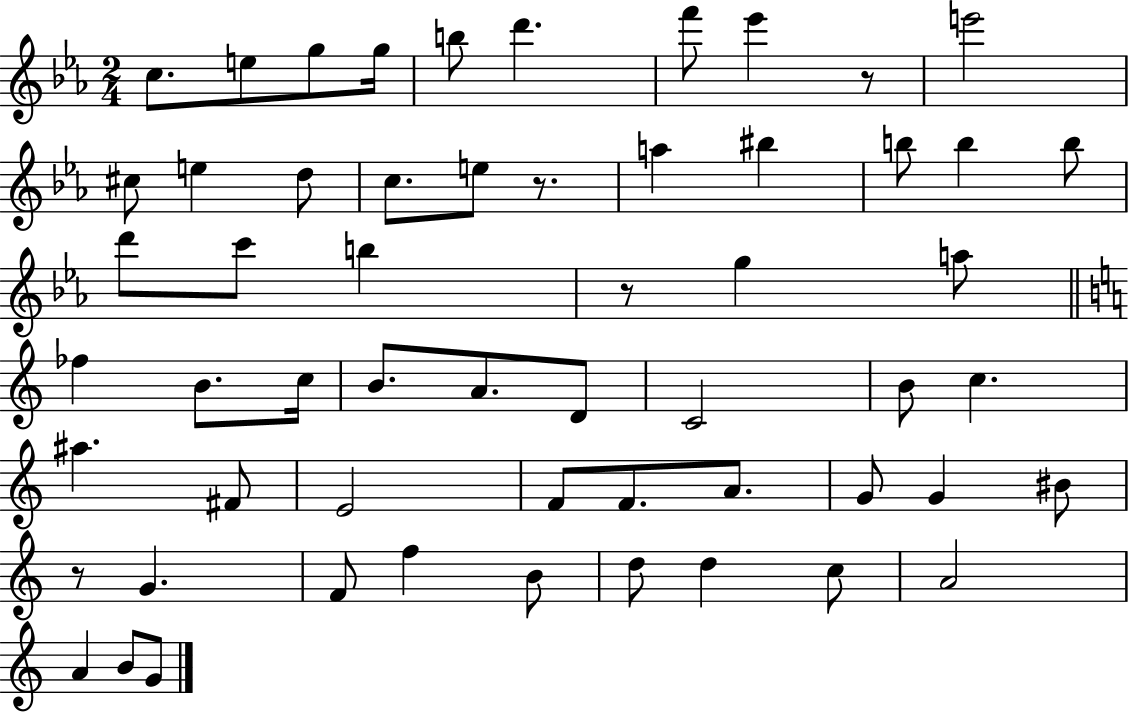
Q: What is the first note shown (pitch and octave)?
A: C5